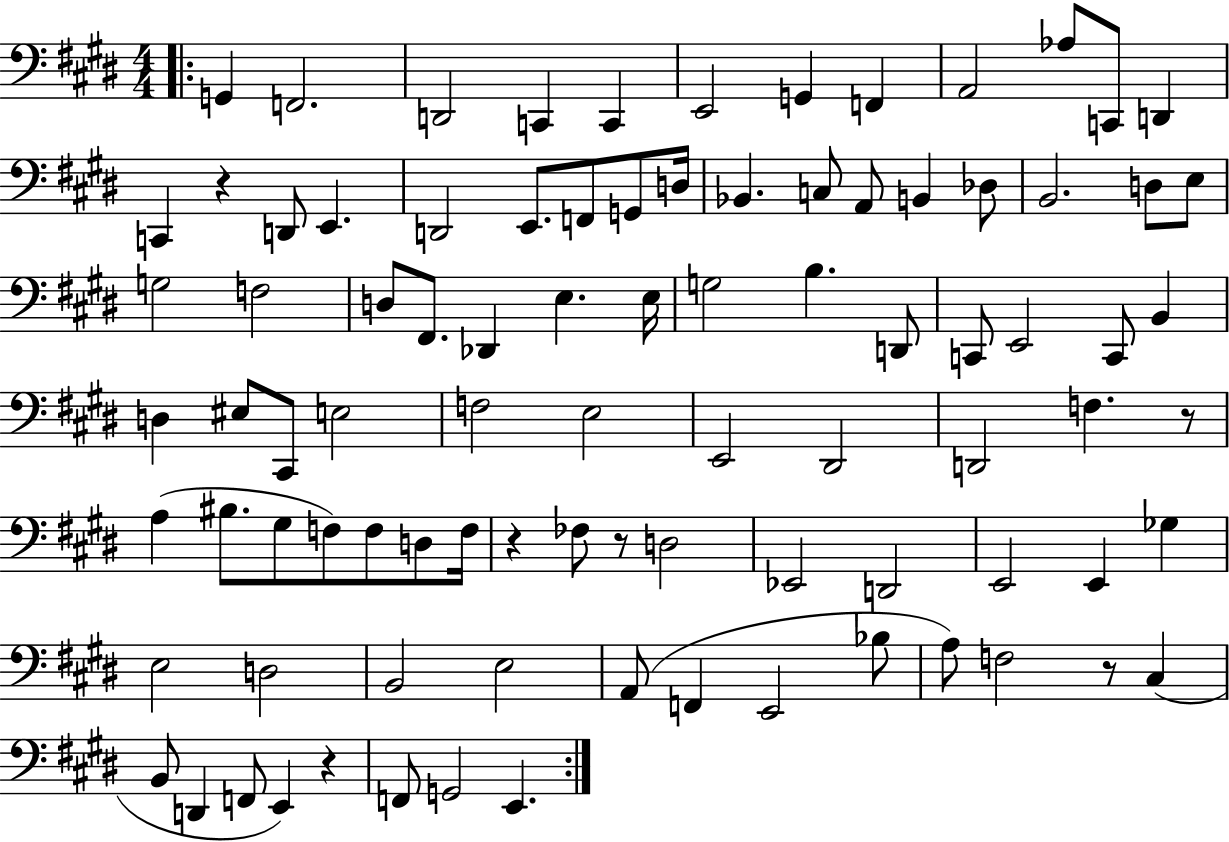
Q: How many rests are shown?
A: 6